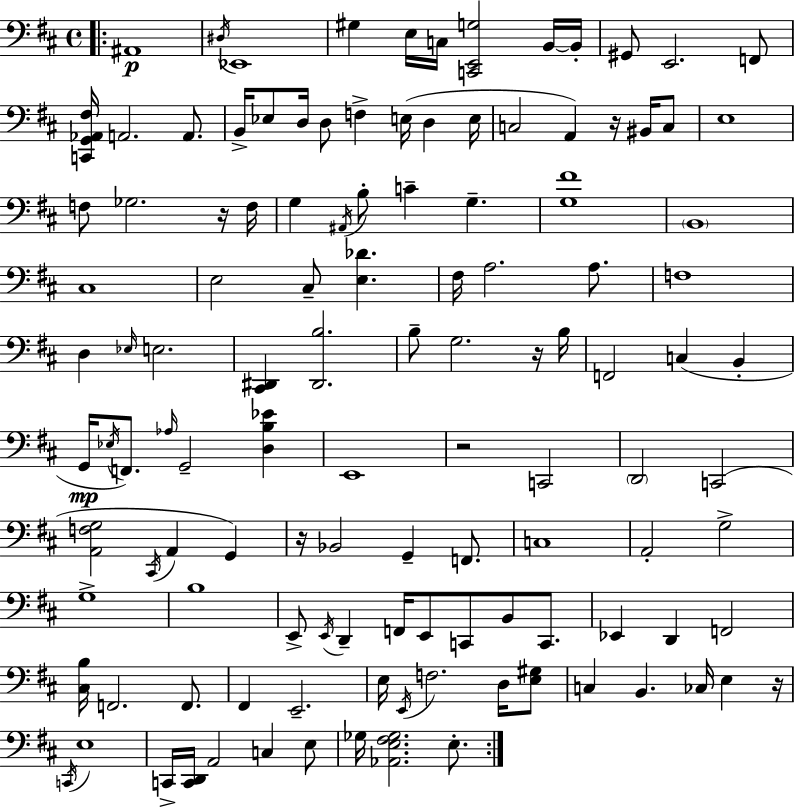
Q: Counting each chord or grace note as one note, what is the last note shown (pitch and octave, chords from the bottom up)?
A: E3